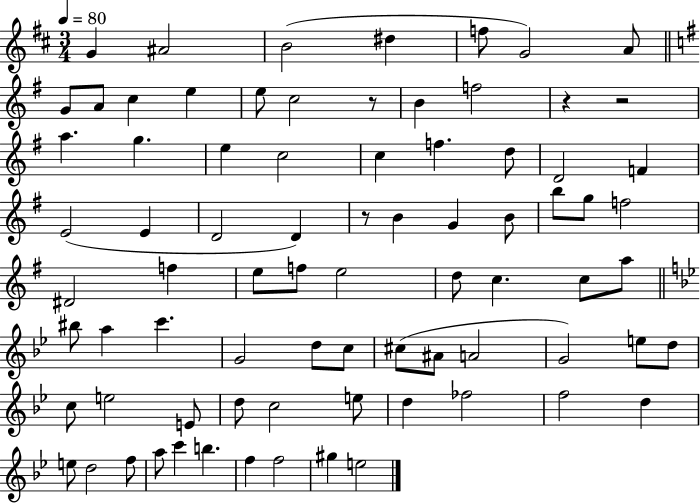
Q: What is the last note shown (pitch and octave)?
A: E5